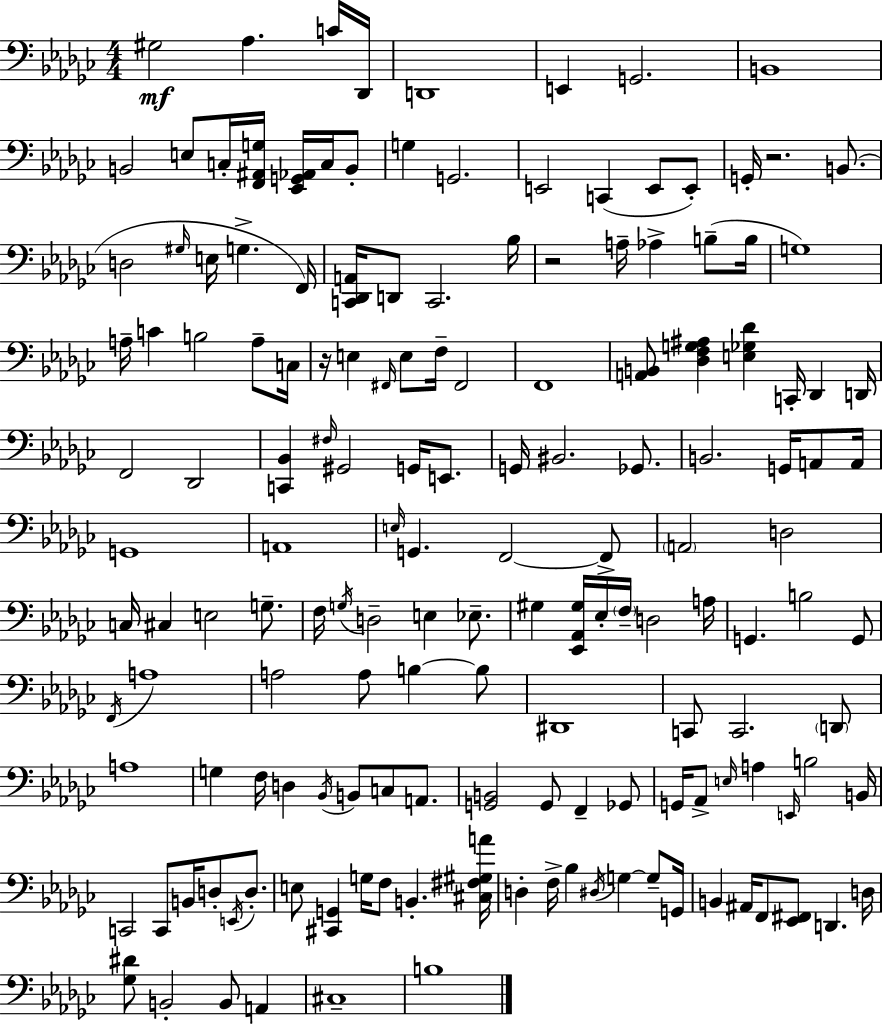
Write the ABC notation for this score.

X:1
T:
M:4/4
L:1/8
K:Ebm clef=bass
!mf!^G,4 A,3 =C/2 D,,/2 | =D,,8 | =E,,2 =G,,6 | =B,,8 |
=B,,4 =E, .=C,/2 [F,,^A,,=G,]/2 [_E,,=G,,_A,,]/2 =C,/2 .=B,, | =G,2 =G,,6 | =E,,4 (=C,,2 =E,, .=E,,) | .=G,,/2 z6 (=B,,3/2 |
=D,4 {^G,/2} =E,/2 !accent!=G,3 F,,/2) | [=C,,D,,=A,,]/2 =D,, =C,,6 B,/2 | z4 !tenuto!=A,/2 !accent!_A,2 (!tenuto!=B, =B,/2 | =G,8) |
!tenuto!=A,/2 =C2 =B,4 !tenuto!=A, =C,/2 | z/2 =E,2 {^F,,/2} =E, !tenuto!=F,/2 ^F,,4 | F,,8 | [=A,,=B,,] [D,F,=G,^A,]2 [=E,_G,D]2 .=C,,/2 D,,2 =D,,/2 |
F,,4 D,,4 | [=C,,B,,]2 {^F,/2} ^G,,4 =G,,/2 =E,,3/2 | =G,,/2 ^B,,6 _G,,3/2 | =B,,6 =G,,/2 =A,, =A,,/2 |
=G,,8 | =A,,8 | {=E,/2} =G,,3 F,,4- !accent!F,, | =A,,4 =D,4 |
=C,/2 ^C,2 =E,4 !tenuto!=G,3/2 | F,/2 {/=G,/2} !tenuto!=D,4 =E,2 !tenuto!_E,3/2 | ^G,2 [E,,A,,^G,]/2 .E,/2 !tenuto!F,/2 =D,4 =A,/2 | =G,,3 =B,4 =G,, |
{/F,,/2} =A,8 | =A,4 =A, =B,2- =B, | ^D,,8 | =C,, =C,,6 =D,, |
=A,8 | =G,2 F,/2 =D,2 {/B,,/2} =B,, =C, =A,,3/2 | [=G,,=B,,]4 =G,, !tenuto!F,,2 _G,, | =G,,/2 !accent!A,, {=E,/2} =A,2 {=E,,/2} =B,4 =B,,/2 |
=C,,4 =C,, =B,,/2 .=D, {/=E,,/2} .=D,3/2 | =E, [^C,,=G,,]2 =G,/2 F, .=B,,3 [^C,^F,^G,=A]/2 | .=D,2 !accent!F,/2 B,2 {/^D,/2} =G,2- !tenuto!=G, =G,,/2 | =B,,2 ^A,,/2 F,, [E,,^F,,] =D,,3 =D,/2 |
[G,^D] .=B,,4 =B,, =A,,2 | !tenuto!^C,8 | =B,8 |]